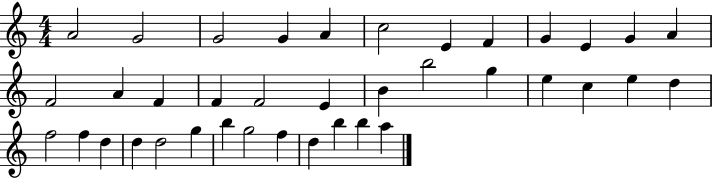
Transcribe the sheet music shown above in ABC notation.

X:1
T:
M:4/4
L:1/8
K:C
A4 G4 | G4 G2 A2 | c4 E2 F2 | G2 E2 G2 A2 |
F4 A2 F2 | F2 F4 E2 | B2 b4 g2 | e2 c2 e2 d2 |
f4 f2 d2 | d2 d4 g2 | b2 g4 f2 | d2 b2 b2 a2 |]